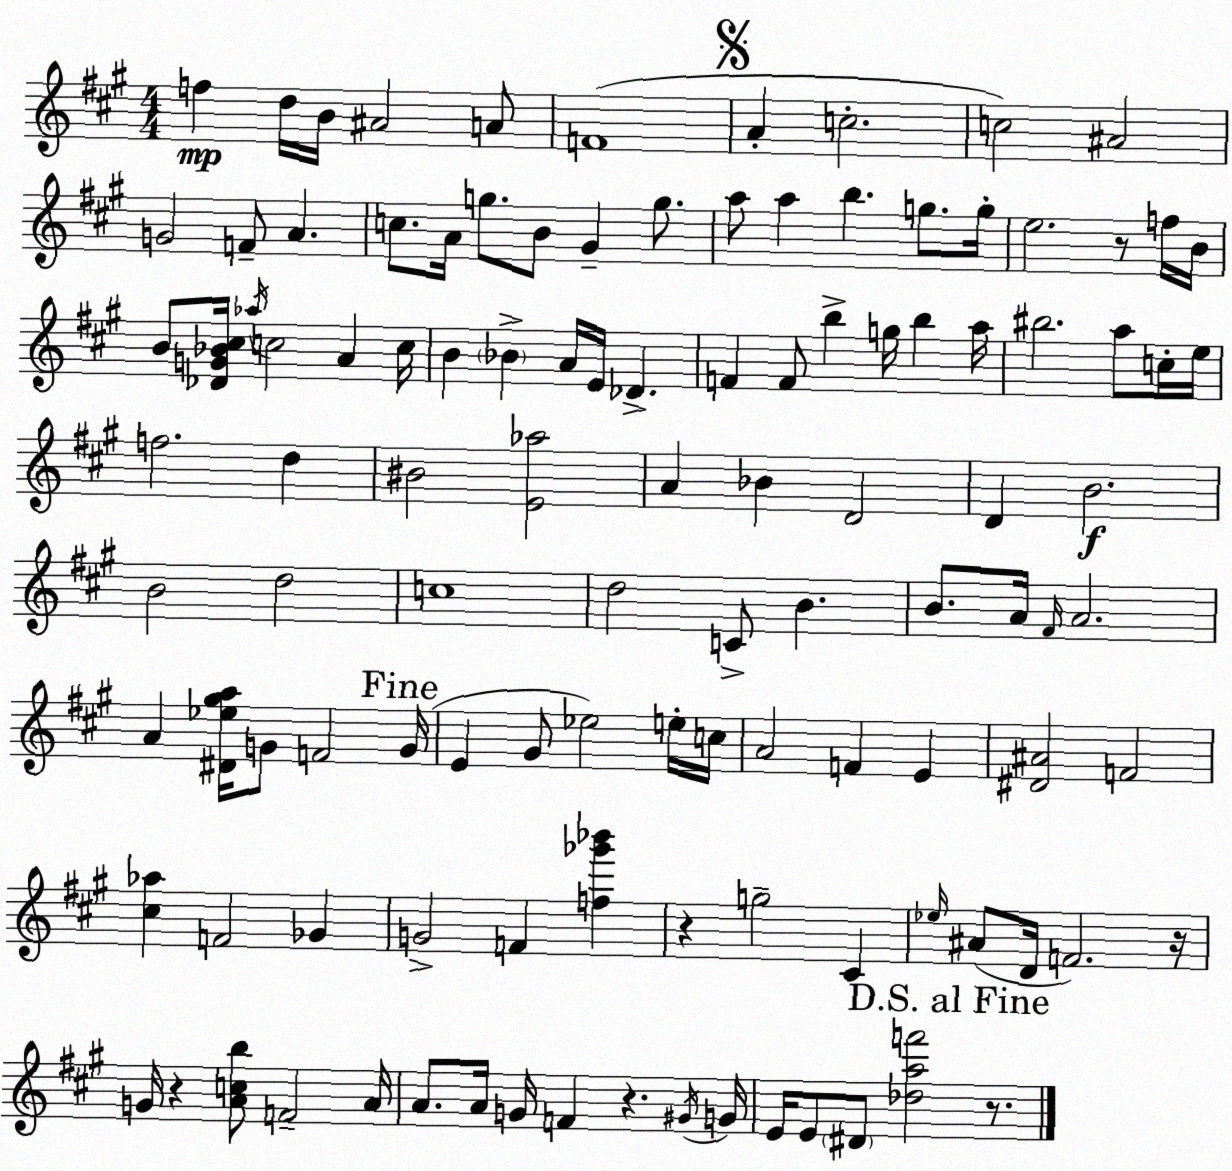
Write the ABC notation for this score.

X:1
T:
M:4/4
L:1/8
K:A
!mp!=f2 d/2 B/2 ^A4 =A | (=F8 !segno!| .A2 .=c6 | =c4) ^A4 |
=G4 !tenuto!=F A3 | =c3/2 A/2 =g3/2 B !tenuto!^G2 =g3/2 | a a2 b3 =g3/2 .=g/2 | e6 z =f/2 B/2 |
B [_D=G_Bc]/2 {/_a/2} =c4 =A2 =c/2 | B2 !accent!_B2 A/2 E/2 !accent!_D3 | =F2 =F !accent!b2 =g/2 b2 a/2 | ^b6 a .=c/2 e/2 |
=f6 d2 | ^B4 [E_a]4 | A2 _B2 D4 | D2 !f!B6 |
B4 d4 | =c8 | d4 !accent!=C B3 | B3/2 A/2 {F/2} A6 |
A2 [^D_ega]/2 =G =F4 (=G/2 "^Fine"| E2 G _e4) .=e/2 =c/2 | A4 =F2 E2 | [^D^A]4 =F4 |
[c_a]2 =F4 _G2 | !accent!=G4 =F2 [=f_g'_b']2 | z2 !tenuto!=g4 C2 | {_e/2} (^A D/2 =F6) z/2 |
=G/2 z2 [A=cb] !tenuto!=F4 A/2 | A3/2 A/2 =G/2 =F2 z3 {/^G/2} =G/2 | E/2 E ^D [_da=f']4 z3/2 "^D.S. al Fine"|]